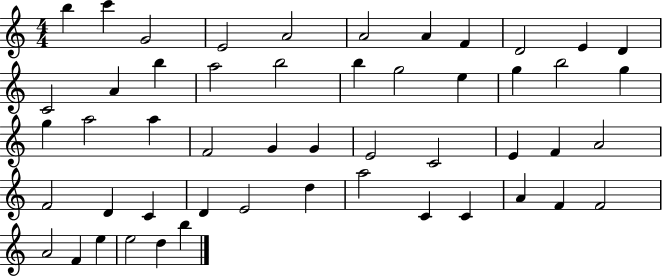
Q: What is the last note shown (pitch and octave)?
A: B5